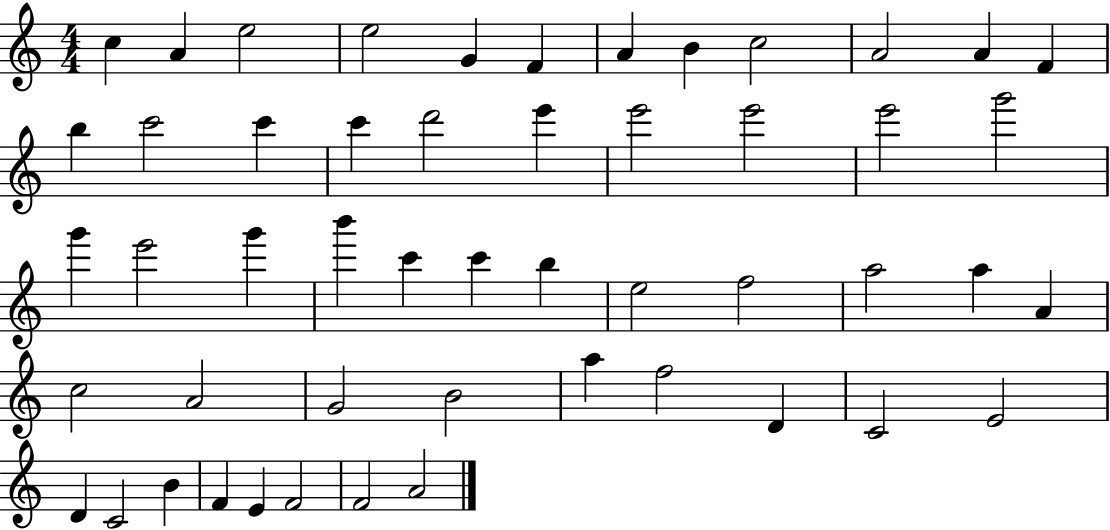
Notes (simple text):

C5/q A4/q E5/h E5/h G4/q F4/q A4/q B4/q C5/h A4/h A4/q F4/q B5/q C6/h C6/q C6/q D6/h E6/q E6/h E6/h E6/h G6/h G6/q E6/h G6/q B6/q C6/q C6/q B5/q E5/h F5/h A5/h A5/q A4/q C5/h A4/h G4/h B4/h A5/q F5/h D4/q C4/h E4/h D4/q C4/h B4/q F4/q E4/q F4/h F4/h A4/h